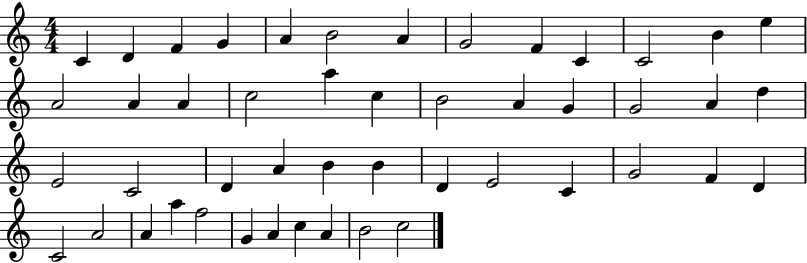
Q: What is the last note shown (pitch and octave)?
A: C5